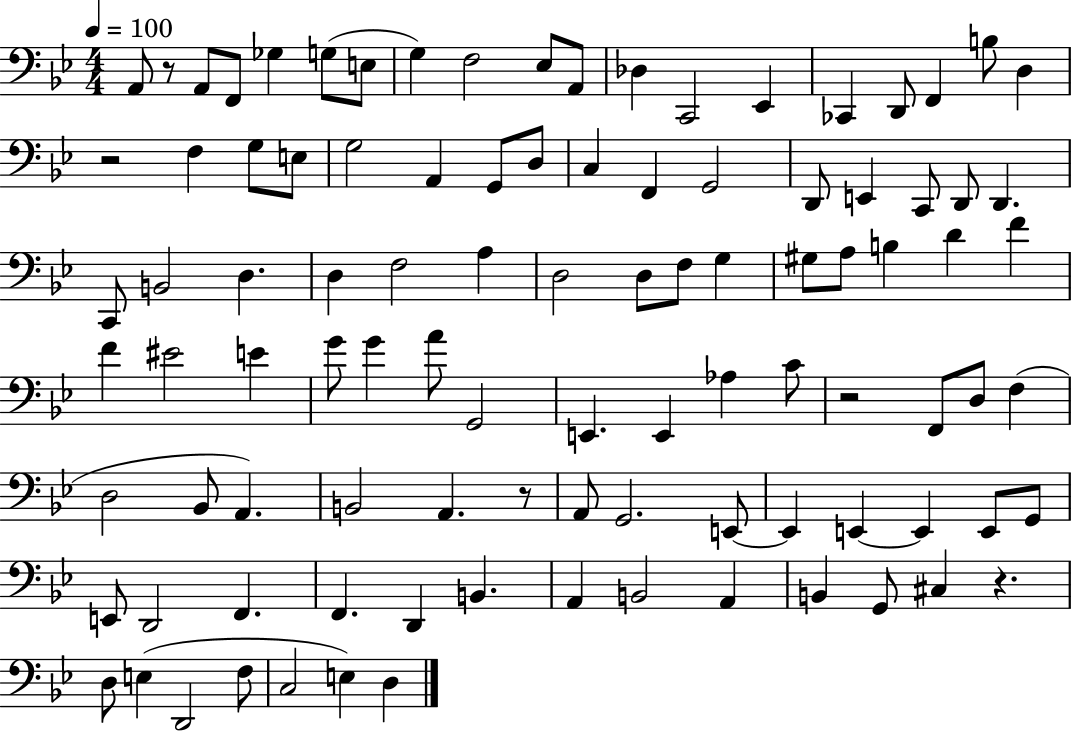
A2/e R/e A2/e F2/e Gb3/q G3/e E3/e G3/q F3/h Eb3/e A2/e Db3/q C2/h Eb2/q Cb2/q D2/e F2/q B3/e D3/q R/h F3/q G3/e E3/e G3/h A2/q G2/e D3/e C3/q F2/q G2/h D2/e E2/q C2/e D2/e D2/q. C2/e B2/h D3/q. D3/q F3/h A3/q D3/h D3/e F3/e G3/q G#3/e A3/e B3/q D4/q F4/q F4/q E#4/h E4/q G4/e G4/q A4/e G2/h E2/q. E2/q Ab3/q C4/e R/h F2/e D3/e F3/q D3/h Bb2/e A2/q. B2/h A2/q. R/e A2/e G2/h. E2/e E2/q E2/q E2/q E2/e G2/e E2/e D2/h F2/q. F2/q. D2/q B2/q. A2/q B2/h A2/q B2/q G2/e C#3/q R/q. D3/e E3/q D2/h F3/e C3/h E3/q D3/q